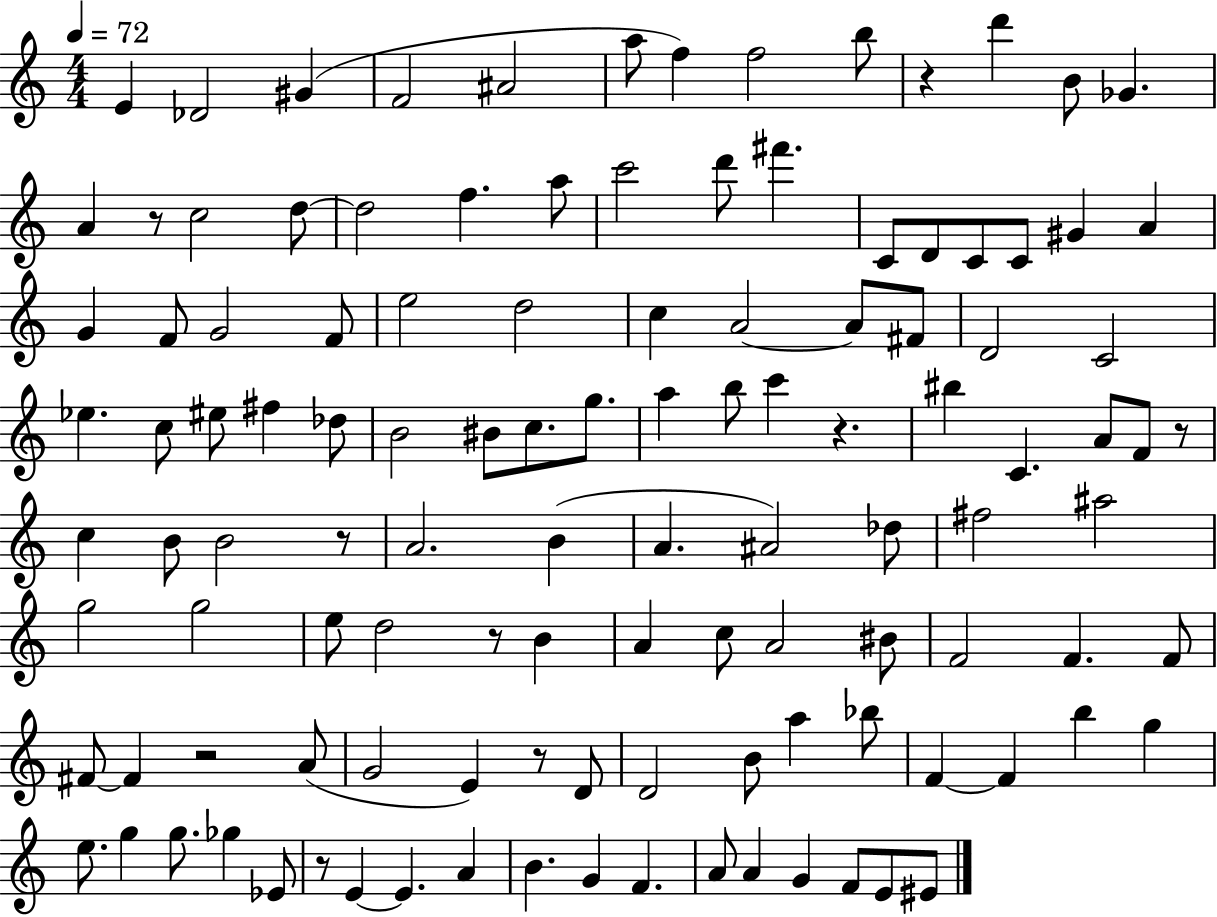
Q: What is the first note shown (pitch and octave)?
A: E4